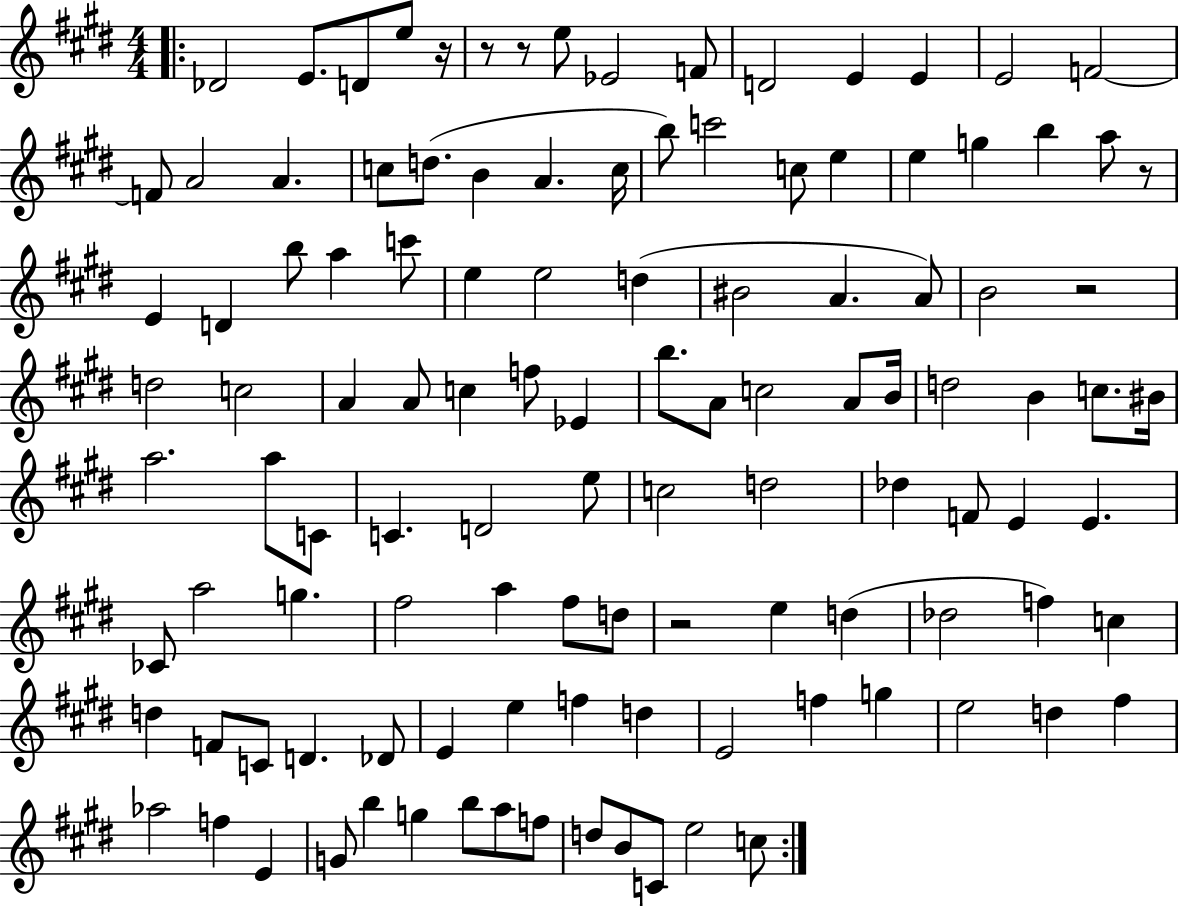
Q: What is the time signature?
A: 4/4